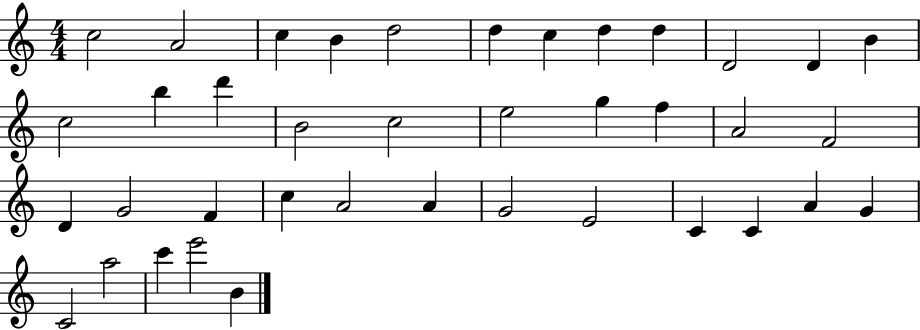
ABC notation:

X:1
T:
M:4/4
L:1/8
K:C
c4 A4 | c2 B2 d4 | d2 c2 d2 d2 | D4 D2 B2 |
c4 b2 d'2 | B4 c4 | e4 g2 f2 | A4 F4 |
D2 G4 F2 | c2 A4 A2 | G4 E4 | C2 C2 A2 G2 |
C4 a4 | c'2 e'4 B2 |]